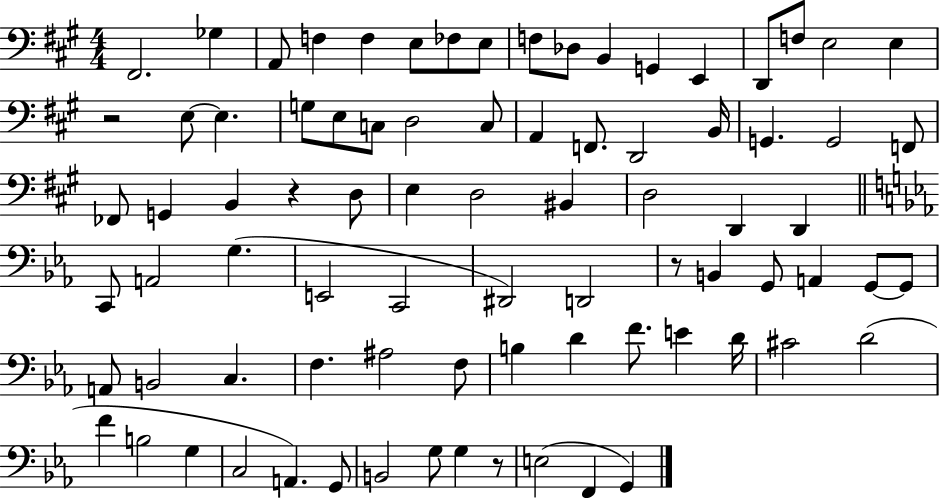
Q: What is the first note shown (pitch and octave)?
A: F#2